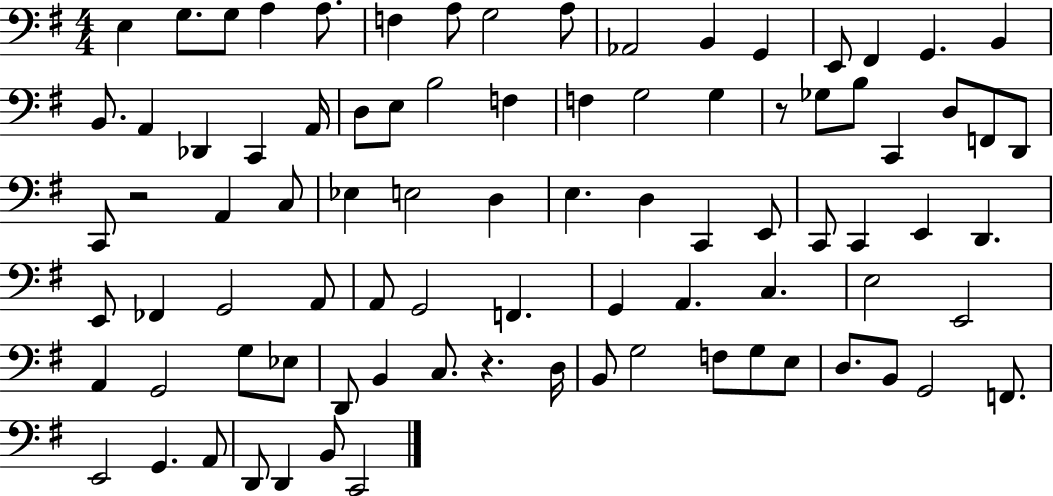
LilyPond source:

{
  \clef bass
  \numericTimeSignature
  \time 4/4
  \key g \major
  e4 g8. g8 a4 a8. | f4 a8 g2 a8 | aes,2 b,4 g,4 | e,8 fis,4 g,4. b,4 | \break b,8. a,4 des,4 c,4 a,16 | d8 e8 b2 f4 | f4 g2 g4 | r8 ges8 b8 c,4 d8 f,8 d,8 | \break c,8 r2 a,4 c8 | ees4 e2 d4 | e4. d4 c,4 e,8 | c,8 c,4 e,4 d,4. | \break e,8 fes,4 g,2 a,8 | a,8 g,2 f,4. | g,4 a,4. c4. | e2 e,2 | \break a,4 g,2 g8 ees8 | d,8 b,4 c8. r4. d16 | b,8 g2 f8 g8 e8 | d8. b,8 g,2 f,8. | \break e,2 g,4. a,8 | d,8 d,4 b,8 c,2 | \bar "|."
}